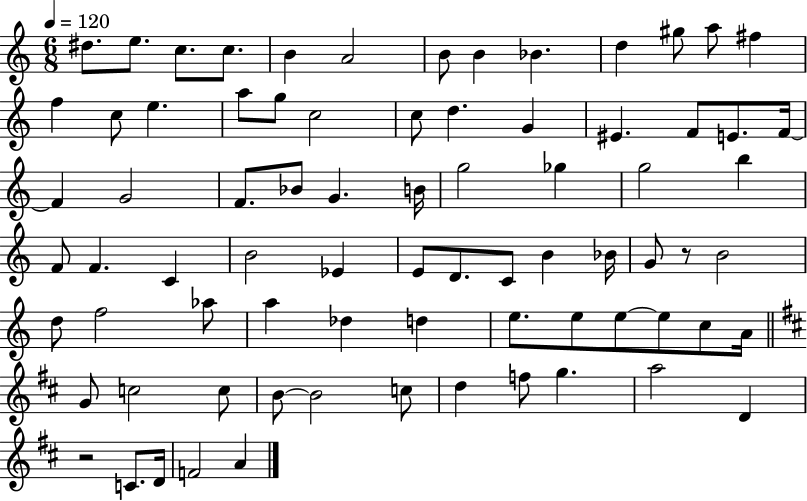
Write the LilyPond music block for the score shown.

{
  \clef treble
  \numericTimeSignature
  \time 6/8
  \key c \major
  \tempo 4 = 120
  dis''8. e''8. c''8. c''8. | b'4 a'2 | b'8 b'4 bes'4. | d''4 gis''8 a''8 fis''4 | \break f''4 c''8 e''4. | a''8 g''8 c''2 | c''8 d''4. g'4 | eis'4. f'8 e'8. f'16~ | \break f'4 g'2 | f'8. bes'8 g'4. b'16 | g''2 ges''4 | g''2 b''4 | \break f'8 f'4. c'4 | b'2 ees'4 | e'8 d'8. c'8 b'4 bes'16 | g'8 r8 b'2 | \break d''8 f''2 aes''8 | a''4 des''4 d''4 | e''8. e''8 e''8~ e''8 c''8 a'16 | \bar "||" \break \key b \minor g'8 c''2 c''8 | b'8~ b'2 c''8 | d''4 f''8 g''4. | a''2 d'4 | \break r2 c'8. d'16 | f'2 a'4 | \bar "|."
}